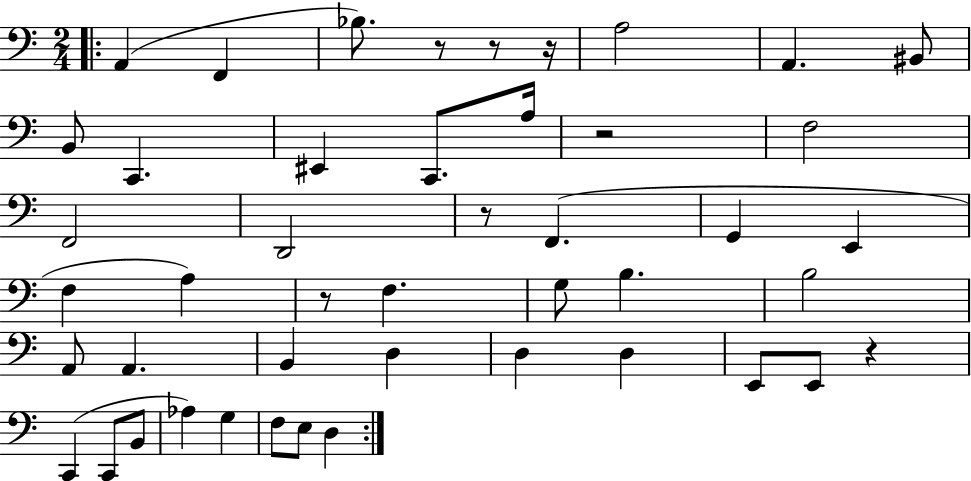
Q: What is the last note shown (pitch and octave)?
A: D3